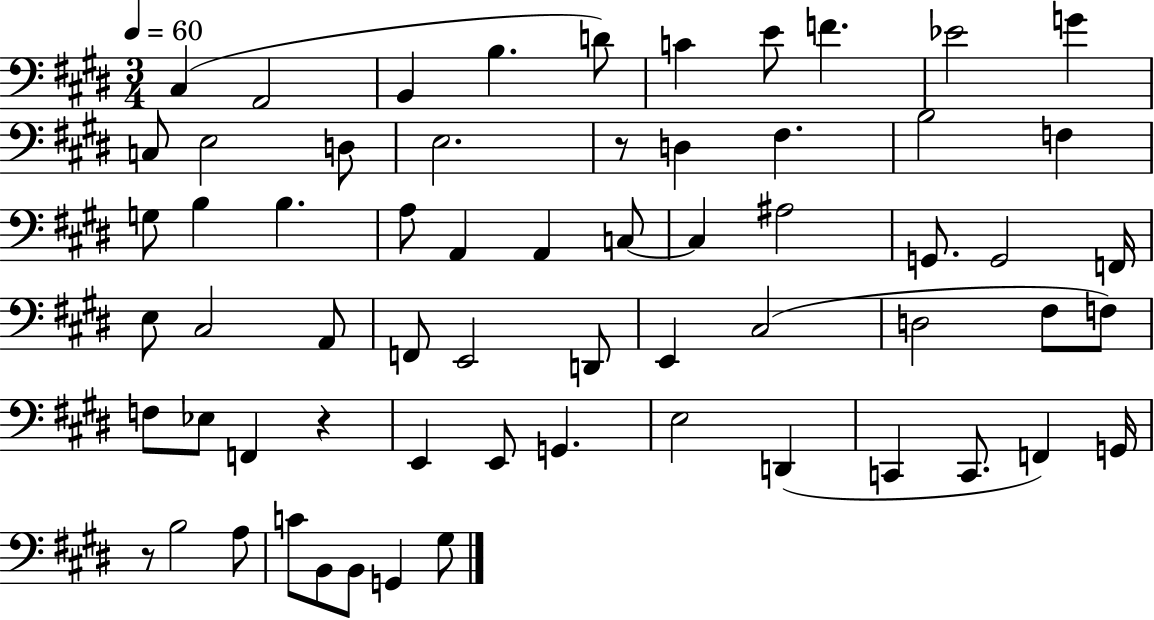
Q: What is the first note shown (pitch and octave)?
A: C#3